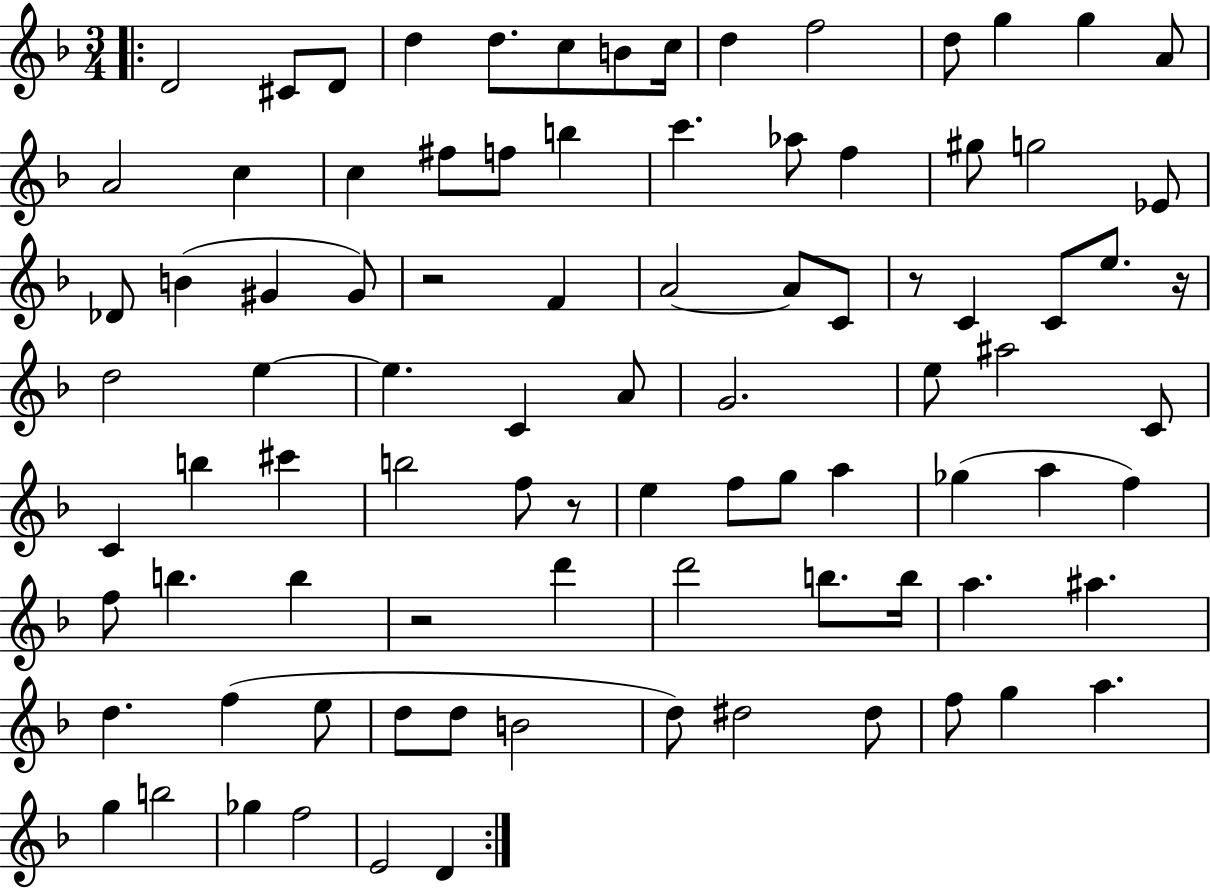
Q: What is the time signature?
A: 3/4